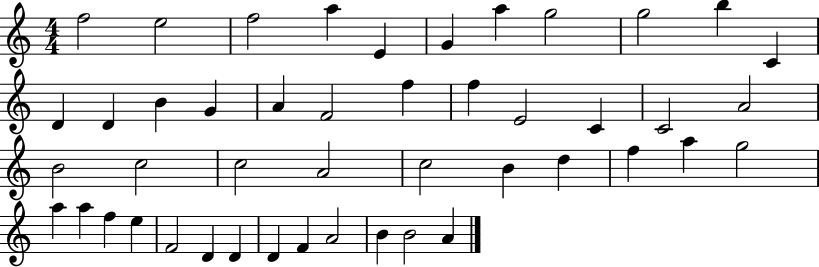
F5/h E5/h F5/h A5/q E4/q G4/q A5/q G5/h G5/h B5/q C4/q D4/q D4/q B4/q G4/q A4/q F4/h F5/q F5/q E4/h C4/q C4/h A4/h B4/h C5/h C5/h A4/h C5/h B4/q D5/q F5/q A5/q G5/h A5/q A5/q F5/q E5/q F4/h D4/q D4/q D4/q F4/q A4/h B4/q B4/h A4/q